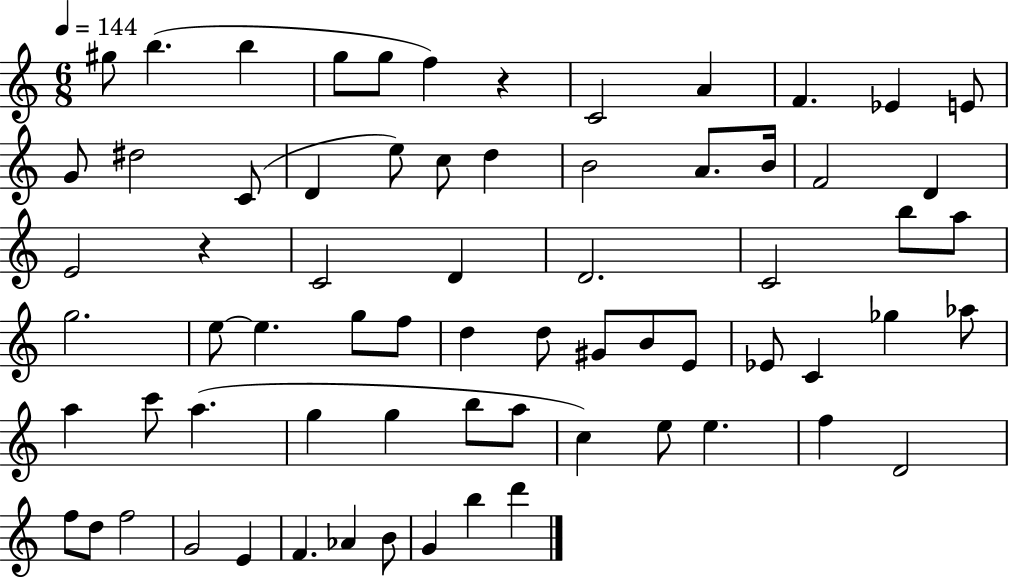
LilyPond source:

{
  \clef treble
  \numericTimeSignature
  \time 6/8
  \key c \major
  \tempo 4 = 144
  gis''8 b''4.( b''4 | g''8 g''8 f''4) r4 | c'2 a'4 | f'4. ees'4 e'8 | \break g'8 dis''2 c'8( | d'4 e''8) c''8 d''4 | b'2 a'8. b'16 | f'2 d'4 | \break e'2 r4 | c'2 d'4 | d'2. | c'2 b''8 a''8 | \break g''2. | e''8~ e''4. g''8 f''8 | d''4 d''8 gis'8 b'8 e'8 | ees'8 c'4 ges''4 aes''8 | \break a''4 c'''8 a''4.( | g''4 g''4 b''8 a''8 | c''4) e''8 e''4. | f''4 d'2 | \break f''8 d''8 f''2 | g'2 e'4 | f'4. aes'4 b'8 | g'4 b''4 d'''4 | \break \bar "|."
}